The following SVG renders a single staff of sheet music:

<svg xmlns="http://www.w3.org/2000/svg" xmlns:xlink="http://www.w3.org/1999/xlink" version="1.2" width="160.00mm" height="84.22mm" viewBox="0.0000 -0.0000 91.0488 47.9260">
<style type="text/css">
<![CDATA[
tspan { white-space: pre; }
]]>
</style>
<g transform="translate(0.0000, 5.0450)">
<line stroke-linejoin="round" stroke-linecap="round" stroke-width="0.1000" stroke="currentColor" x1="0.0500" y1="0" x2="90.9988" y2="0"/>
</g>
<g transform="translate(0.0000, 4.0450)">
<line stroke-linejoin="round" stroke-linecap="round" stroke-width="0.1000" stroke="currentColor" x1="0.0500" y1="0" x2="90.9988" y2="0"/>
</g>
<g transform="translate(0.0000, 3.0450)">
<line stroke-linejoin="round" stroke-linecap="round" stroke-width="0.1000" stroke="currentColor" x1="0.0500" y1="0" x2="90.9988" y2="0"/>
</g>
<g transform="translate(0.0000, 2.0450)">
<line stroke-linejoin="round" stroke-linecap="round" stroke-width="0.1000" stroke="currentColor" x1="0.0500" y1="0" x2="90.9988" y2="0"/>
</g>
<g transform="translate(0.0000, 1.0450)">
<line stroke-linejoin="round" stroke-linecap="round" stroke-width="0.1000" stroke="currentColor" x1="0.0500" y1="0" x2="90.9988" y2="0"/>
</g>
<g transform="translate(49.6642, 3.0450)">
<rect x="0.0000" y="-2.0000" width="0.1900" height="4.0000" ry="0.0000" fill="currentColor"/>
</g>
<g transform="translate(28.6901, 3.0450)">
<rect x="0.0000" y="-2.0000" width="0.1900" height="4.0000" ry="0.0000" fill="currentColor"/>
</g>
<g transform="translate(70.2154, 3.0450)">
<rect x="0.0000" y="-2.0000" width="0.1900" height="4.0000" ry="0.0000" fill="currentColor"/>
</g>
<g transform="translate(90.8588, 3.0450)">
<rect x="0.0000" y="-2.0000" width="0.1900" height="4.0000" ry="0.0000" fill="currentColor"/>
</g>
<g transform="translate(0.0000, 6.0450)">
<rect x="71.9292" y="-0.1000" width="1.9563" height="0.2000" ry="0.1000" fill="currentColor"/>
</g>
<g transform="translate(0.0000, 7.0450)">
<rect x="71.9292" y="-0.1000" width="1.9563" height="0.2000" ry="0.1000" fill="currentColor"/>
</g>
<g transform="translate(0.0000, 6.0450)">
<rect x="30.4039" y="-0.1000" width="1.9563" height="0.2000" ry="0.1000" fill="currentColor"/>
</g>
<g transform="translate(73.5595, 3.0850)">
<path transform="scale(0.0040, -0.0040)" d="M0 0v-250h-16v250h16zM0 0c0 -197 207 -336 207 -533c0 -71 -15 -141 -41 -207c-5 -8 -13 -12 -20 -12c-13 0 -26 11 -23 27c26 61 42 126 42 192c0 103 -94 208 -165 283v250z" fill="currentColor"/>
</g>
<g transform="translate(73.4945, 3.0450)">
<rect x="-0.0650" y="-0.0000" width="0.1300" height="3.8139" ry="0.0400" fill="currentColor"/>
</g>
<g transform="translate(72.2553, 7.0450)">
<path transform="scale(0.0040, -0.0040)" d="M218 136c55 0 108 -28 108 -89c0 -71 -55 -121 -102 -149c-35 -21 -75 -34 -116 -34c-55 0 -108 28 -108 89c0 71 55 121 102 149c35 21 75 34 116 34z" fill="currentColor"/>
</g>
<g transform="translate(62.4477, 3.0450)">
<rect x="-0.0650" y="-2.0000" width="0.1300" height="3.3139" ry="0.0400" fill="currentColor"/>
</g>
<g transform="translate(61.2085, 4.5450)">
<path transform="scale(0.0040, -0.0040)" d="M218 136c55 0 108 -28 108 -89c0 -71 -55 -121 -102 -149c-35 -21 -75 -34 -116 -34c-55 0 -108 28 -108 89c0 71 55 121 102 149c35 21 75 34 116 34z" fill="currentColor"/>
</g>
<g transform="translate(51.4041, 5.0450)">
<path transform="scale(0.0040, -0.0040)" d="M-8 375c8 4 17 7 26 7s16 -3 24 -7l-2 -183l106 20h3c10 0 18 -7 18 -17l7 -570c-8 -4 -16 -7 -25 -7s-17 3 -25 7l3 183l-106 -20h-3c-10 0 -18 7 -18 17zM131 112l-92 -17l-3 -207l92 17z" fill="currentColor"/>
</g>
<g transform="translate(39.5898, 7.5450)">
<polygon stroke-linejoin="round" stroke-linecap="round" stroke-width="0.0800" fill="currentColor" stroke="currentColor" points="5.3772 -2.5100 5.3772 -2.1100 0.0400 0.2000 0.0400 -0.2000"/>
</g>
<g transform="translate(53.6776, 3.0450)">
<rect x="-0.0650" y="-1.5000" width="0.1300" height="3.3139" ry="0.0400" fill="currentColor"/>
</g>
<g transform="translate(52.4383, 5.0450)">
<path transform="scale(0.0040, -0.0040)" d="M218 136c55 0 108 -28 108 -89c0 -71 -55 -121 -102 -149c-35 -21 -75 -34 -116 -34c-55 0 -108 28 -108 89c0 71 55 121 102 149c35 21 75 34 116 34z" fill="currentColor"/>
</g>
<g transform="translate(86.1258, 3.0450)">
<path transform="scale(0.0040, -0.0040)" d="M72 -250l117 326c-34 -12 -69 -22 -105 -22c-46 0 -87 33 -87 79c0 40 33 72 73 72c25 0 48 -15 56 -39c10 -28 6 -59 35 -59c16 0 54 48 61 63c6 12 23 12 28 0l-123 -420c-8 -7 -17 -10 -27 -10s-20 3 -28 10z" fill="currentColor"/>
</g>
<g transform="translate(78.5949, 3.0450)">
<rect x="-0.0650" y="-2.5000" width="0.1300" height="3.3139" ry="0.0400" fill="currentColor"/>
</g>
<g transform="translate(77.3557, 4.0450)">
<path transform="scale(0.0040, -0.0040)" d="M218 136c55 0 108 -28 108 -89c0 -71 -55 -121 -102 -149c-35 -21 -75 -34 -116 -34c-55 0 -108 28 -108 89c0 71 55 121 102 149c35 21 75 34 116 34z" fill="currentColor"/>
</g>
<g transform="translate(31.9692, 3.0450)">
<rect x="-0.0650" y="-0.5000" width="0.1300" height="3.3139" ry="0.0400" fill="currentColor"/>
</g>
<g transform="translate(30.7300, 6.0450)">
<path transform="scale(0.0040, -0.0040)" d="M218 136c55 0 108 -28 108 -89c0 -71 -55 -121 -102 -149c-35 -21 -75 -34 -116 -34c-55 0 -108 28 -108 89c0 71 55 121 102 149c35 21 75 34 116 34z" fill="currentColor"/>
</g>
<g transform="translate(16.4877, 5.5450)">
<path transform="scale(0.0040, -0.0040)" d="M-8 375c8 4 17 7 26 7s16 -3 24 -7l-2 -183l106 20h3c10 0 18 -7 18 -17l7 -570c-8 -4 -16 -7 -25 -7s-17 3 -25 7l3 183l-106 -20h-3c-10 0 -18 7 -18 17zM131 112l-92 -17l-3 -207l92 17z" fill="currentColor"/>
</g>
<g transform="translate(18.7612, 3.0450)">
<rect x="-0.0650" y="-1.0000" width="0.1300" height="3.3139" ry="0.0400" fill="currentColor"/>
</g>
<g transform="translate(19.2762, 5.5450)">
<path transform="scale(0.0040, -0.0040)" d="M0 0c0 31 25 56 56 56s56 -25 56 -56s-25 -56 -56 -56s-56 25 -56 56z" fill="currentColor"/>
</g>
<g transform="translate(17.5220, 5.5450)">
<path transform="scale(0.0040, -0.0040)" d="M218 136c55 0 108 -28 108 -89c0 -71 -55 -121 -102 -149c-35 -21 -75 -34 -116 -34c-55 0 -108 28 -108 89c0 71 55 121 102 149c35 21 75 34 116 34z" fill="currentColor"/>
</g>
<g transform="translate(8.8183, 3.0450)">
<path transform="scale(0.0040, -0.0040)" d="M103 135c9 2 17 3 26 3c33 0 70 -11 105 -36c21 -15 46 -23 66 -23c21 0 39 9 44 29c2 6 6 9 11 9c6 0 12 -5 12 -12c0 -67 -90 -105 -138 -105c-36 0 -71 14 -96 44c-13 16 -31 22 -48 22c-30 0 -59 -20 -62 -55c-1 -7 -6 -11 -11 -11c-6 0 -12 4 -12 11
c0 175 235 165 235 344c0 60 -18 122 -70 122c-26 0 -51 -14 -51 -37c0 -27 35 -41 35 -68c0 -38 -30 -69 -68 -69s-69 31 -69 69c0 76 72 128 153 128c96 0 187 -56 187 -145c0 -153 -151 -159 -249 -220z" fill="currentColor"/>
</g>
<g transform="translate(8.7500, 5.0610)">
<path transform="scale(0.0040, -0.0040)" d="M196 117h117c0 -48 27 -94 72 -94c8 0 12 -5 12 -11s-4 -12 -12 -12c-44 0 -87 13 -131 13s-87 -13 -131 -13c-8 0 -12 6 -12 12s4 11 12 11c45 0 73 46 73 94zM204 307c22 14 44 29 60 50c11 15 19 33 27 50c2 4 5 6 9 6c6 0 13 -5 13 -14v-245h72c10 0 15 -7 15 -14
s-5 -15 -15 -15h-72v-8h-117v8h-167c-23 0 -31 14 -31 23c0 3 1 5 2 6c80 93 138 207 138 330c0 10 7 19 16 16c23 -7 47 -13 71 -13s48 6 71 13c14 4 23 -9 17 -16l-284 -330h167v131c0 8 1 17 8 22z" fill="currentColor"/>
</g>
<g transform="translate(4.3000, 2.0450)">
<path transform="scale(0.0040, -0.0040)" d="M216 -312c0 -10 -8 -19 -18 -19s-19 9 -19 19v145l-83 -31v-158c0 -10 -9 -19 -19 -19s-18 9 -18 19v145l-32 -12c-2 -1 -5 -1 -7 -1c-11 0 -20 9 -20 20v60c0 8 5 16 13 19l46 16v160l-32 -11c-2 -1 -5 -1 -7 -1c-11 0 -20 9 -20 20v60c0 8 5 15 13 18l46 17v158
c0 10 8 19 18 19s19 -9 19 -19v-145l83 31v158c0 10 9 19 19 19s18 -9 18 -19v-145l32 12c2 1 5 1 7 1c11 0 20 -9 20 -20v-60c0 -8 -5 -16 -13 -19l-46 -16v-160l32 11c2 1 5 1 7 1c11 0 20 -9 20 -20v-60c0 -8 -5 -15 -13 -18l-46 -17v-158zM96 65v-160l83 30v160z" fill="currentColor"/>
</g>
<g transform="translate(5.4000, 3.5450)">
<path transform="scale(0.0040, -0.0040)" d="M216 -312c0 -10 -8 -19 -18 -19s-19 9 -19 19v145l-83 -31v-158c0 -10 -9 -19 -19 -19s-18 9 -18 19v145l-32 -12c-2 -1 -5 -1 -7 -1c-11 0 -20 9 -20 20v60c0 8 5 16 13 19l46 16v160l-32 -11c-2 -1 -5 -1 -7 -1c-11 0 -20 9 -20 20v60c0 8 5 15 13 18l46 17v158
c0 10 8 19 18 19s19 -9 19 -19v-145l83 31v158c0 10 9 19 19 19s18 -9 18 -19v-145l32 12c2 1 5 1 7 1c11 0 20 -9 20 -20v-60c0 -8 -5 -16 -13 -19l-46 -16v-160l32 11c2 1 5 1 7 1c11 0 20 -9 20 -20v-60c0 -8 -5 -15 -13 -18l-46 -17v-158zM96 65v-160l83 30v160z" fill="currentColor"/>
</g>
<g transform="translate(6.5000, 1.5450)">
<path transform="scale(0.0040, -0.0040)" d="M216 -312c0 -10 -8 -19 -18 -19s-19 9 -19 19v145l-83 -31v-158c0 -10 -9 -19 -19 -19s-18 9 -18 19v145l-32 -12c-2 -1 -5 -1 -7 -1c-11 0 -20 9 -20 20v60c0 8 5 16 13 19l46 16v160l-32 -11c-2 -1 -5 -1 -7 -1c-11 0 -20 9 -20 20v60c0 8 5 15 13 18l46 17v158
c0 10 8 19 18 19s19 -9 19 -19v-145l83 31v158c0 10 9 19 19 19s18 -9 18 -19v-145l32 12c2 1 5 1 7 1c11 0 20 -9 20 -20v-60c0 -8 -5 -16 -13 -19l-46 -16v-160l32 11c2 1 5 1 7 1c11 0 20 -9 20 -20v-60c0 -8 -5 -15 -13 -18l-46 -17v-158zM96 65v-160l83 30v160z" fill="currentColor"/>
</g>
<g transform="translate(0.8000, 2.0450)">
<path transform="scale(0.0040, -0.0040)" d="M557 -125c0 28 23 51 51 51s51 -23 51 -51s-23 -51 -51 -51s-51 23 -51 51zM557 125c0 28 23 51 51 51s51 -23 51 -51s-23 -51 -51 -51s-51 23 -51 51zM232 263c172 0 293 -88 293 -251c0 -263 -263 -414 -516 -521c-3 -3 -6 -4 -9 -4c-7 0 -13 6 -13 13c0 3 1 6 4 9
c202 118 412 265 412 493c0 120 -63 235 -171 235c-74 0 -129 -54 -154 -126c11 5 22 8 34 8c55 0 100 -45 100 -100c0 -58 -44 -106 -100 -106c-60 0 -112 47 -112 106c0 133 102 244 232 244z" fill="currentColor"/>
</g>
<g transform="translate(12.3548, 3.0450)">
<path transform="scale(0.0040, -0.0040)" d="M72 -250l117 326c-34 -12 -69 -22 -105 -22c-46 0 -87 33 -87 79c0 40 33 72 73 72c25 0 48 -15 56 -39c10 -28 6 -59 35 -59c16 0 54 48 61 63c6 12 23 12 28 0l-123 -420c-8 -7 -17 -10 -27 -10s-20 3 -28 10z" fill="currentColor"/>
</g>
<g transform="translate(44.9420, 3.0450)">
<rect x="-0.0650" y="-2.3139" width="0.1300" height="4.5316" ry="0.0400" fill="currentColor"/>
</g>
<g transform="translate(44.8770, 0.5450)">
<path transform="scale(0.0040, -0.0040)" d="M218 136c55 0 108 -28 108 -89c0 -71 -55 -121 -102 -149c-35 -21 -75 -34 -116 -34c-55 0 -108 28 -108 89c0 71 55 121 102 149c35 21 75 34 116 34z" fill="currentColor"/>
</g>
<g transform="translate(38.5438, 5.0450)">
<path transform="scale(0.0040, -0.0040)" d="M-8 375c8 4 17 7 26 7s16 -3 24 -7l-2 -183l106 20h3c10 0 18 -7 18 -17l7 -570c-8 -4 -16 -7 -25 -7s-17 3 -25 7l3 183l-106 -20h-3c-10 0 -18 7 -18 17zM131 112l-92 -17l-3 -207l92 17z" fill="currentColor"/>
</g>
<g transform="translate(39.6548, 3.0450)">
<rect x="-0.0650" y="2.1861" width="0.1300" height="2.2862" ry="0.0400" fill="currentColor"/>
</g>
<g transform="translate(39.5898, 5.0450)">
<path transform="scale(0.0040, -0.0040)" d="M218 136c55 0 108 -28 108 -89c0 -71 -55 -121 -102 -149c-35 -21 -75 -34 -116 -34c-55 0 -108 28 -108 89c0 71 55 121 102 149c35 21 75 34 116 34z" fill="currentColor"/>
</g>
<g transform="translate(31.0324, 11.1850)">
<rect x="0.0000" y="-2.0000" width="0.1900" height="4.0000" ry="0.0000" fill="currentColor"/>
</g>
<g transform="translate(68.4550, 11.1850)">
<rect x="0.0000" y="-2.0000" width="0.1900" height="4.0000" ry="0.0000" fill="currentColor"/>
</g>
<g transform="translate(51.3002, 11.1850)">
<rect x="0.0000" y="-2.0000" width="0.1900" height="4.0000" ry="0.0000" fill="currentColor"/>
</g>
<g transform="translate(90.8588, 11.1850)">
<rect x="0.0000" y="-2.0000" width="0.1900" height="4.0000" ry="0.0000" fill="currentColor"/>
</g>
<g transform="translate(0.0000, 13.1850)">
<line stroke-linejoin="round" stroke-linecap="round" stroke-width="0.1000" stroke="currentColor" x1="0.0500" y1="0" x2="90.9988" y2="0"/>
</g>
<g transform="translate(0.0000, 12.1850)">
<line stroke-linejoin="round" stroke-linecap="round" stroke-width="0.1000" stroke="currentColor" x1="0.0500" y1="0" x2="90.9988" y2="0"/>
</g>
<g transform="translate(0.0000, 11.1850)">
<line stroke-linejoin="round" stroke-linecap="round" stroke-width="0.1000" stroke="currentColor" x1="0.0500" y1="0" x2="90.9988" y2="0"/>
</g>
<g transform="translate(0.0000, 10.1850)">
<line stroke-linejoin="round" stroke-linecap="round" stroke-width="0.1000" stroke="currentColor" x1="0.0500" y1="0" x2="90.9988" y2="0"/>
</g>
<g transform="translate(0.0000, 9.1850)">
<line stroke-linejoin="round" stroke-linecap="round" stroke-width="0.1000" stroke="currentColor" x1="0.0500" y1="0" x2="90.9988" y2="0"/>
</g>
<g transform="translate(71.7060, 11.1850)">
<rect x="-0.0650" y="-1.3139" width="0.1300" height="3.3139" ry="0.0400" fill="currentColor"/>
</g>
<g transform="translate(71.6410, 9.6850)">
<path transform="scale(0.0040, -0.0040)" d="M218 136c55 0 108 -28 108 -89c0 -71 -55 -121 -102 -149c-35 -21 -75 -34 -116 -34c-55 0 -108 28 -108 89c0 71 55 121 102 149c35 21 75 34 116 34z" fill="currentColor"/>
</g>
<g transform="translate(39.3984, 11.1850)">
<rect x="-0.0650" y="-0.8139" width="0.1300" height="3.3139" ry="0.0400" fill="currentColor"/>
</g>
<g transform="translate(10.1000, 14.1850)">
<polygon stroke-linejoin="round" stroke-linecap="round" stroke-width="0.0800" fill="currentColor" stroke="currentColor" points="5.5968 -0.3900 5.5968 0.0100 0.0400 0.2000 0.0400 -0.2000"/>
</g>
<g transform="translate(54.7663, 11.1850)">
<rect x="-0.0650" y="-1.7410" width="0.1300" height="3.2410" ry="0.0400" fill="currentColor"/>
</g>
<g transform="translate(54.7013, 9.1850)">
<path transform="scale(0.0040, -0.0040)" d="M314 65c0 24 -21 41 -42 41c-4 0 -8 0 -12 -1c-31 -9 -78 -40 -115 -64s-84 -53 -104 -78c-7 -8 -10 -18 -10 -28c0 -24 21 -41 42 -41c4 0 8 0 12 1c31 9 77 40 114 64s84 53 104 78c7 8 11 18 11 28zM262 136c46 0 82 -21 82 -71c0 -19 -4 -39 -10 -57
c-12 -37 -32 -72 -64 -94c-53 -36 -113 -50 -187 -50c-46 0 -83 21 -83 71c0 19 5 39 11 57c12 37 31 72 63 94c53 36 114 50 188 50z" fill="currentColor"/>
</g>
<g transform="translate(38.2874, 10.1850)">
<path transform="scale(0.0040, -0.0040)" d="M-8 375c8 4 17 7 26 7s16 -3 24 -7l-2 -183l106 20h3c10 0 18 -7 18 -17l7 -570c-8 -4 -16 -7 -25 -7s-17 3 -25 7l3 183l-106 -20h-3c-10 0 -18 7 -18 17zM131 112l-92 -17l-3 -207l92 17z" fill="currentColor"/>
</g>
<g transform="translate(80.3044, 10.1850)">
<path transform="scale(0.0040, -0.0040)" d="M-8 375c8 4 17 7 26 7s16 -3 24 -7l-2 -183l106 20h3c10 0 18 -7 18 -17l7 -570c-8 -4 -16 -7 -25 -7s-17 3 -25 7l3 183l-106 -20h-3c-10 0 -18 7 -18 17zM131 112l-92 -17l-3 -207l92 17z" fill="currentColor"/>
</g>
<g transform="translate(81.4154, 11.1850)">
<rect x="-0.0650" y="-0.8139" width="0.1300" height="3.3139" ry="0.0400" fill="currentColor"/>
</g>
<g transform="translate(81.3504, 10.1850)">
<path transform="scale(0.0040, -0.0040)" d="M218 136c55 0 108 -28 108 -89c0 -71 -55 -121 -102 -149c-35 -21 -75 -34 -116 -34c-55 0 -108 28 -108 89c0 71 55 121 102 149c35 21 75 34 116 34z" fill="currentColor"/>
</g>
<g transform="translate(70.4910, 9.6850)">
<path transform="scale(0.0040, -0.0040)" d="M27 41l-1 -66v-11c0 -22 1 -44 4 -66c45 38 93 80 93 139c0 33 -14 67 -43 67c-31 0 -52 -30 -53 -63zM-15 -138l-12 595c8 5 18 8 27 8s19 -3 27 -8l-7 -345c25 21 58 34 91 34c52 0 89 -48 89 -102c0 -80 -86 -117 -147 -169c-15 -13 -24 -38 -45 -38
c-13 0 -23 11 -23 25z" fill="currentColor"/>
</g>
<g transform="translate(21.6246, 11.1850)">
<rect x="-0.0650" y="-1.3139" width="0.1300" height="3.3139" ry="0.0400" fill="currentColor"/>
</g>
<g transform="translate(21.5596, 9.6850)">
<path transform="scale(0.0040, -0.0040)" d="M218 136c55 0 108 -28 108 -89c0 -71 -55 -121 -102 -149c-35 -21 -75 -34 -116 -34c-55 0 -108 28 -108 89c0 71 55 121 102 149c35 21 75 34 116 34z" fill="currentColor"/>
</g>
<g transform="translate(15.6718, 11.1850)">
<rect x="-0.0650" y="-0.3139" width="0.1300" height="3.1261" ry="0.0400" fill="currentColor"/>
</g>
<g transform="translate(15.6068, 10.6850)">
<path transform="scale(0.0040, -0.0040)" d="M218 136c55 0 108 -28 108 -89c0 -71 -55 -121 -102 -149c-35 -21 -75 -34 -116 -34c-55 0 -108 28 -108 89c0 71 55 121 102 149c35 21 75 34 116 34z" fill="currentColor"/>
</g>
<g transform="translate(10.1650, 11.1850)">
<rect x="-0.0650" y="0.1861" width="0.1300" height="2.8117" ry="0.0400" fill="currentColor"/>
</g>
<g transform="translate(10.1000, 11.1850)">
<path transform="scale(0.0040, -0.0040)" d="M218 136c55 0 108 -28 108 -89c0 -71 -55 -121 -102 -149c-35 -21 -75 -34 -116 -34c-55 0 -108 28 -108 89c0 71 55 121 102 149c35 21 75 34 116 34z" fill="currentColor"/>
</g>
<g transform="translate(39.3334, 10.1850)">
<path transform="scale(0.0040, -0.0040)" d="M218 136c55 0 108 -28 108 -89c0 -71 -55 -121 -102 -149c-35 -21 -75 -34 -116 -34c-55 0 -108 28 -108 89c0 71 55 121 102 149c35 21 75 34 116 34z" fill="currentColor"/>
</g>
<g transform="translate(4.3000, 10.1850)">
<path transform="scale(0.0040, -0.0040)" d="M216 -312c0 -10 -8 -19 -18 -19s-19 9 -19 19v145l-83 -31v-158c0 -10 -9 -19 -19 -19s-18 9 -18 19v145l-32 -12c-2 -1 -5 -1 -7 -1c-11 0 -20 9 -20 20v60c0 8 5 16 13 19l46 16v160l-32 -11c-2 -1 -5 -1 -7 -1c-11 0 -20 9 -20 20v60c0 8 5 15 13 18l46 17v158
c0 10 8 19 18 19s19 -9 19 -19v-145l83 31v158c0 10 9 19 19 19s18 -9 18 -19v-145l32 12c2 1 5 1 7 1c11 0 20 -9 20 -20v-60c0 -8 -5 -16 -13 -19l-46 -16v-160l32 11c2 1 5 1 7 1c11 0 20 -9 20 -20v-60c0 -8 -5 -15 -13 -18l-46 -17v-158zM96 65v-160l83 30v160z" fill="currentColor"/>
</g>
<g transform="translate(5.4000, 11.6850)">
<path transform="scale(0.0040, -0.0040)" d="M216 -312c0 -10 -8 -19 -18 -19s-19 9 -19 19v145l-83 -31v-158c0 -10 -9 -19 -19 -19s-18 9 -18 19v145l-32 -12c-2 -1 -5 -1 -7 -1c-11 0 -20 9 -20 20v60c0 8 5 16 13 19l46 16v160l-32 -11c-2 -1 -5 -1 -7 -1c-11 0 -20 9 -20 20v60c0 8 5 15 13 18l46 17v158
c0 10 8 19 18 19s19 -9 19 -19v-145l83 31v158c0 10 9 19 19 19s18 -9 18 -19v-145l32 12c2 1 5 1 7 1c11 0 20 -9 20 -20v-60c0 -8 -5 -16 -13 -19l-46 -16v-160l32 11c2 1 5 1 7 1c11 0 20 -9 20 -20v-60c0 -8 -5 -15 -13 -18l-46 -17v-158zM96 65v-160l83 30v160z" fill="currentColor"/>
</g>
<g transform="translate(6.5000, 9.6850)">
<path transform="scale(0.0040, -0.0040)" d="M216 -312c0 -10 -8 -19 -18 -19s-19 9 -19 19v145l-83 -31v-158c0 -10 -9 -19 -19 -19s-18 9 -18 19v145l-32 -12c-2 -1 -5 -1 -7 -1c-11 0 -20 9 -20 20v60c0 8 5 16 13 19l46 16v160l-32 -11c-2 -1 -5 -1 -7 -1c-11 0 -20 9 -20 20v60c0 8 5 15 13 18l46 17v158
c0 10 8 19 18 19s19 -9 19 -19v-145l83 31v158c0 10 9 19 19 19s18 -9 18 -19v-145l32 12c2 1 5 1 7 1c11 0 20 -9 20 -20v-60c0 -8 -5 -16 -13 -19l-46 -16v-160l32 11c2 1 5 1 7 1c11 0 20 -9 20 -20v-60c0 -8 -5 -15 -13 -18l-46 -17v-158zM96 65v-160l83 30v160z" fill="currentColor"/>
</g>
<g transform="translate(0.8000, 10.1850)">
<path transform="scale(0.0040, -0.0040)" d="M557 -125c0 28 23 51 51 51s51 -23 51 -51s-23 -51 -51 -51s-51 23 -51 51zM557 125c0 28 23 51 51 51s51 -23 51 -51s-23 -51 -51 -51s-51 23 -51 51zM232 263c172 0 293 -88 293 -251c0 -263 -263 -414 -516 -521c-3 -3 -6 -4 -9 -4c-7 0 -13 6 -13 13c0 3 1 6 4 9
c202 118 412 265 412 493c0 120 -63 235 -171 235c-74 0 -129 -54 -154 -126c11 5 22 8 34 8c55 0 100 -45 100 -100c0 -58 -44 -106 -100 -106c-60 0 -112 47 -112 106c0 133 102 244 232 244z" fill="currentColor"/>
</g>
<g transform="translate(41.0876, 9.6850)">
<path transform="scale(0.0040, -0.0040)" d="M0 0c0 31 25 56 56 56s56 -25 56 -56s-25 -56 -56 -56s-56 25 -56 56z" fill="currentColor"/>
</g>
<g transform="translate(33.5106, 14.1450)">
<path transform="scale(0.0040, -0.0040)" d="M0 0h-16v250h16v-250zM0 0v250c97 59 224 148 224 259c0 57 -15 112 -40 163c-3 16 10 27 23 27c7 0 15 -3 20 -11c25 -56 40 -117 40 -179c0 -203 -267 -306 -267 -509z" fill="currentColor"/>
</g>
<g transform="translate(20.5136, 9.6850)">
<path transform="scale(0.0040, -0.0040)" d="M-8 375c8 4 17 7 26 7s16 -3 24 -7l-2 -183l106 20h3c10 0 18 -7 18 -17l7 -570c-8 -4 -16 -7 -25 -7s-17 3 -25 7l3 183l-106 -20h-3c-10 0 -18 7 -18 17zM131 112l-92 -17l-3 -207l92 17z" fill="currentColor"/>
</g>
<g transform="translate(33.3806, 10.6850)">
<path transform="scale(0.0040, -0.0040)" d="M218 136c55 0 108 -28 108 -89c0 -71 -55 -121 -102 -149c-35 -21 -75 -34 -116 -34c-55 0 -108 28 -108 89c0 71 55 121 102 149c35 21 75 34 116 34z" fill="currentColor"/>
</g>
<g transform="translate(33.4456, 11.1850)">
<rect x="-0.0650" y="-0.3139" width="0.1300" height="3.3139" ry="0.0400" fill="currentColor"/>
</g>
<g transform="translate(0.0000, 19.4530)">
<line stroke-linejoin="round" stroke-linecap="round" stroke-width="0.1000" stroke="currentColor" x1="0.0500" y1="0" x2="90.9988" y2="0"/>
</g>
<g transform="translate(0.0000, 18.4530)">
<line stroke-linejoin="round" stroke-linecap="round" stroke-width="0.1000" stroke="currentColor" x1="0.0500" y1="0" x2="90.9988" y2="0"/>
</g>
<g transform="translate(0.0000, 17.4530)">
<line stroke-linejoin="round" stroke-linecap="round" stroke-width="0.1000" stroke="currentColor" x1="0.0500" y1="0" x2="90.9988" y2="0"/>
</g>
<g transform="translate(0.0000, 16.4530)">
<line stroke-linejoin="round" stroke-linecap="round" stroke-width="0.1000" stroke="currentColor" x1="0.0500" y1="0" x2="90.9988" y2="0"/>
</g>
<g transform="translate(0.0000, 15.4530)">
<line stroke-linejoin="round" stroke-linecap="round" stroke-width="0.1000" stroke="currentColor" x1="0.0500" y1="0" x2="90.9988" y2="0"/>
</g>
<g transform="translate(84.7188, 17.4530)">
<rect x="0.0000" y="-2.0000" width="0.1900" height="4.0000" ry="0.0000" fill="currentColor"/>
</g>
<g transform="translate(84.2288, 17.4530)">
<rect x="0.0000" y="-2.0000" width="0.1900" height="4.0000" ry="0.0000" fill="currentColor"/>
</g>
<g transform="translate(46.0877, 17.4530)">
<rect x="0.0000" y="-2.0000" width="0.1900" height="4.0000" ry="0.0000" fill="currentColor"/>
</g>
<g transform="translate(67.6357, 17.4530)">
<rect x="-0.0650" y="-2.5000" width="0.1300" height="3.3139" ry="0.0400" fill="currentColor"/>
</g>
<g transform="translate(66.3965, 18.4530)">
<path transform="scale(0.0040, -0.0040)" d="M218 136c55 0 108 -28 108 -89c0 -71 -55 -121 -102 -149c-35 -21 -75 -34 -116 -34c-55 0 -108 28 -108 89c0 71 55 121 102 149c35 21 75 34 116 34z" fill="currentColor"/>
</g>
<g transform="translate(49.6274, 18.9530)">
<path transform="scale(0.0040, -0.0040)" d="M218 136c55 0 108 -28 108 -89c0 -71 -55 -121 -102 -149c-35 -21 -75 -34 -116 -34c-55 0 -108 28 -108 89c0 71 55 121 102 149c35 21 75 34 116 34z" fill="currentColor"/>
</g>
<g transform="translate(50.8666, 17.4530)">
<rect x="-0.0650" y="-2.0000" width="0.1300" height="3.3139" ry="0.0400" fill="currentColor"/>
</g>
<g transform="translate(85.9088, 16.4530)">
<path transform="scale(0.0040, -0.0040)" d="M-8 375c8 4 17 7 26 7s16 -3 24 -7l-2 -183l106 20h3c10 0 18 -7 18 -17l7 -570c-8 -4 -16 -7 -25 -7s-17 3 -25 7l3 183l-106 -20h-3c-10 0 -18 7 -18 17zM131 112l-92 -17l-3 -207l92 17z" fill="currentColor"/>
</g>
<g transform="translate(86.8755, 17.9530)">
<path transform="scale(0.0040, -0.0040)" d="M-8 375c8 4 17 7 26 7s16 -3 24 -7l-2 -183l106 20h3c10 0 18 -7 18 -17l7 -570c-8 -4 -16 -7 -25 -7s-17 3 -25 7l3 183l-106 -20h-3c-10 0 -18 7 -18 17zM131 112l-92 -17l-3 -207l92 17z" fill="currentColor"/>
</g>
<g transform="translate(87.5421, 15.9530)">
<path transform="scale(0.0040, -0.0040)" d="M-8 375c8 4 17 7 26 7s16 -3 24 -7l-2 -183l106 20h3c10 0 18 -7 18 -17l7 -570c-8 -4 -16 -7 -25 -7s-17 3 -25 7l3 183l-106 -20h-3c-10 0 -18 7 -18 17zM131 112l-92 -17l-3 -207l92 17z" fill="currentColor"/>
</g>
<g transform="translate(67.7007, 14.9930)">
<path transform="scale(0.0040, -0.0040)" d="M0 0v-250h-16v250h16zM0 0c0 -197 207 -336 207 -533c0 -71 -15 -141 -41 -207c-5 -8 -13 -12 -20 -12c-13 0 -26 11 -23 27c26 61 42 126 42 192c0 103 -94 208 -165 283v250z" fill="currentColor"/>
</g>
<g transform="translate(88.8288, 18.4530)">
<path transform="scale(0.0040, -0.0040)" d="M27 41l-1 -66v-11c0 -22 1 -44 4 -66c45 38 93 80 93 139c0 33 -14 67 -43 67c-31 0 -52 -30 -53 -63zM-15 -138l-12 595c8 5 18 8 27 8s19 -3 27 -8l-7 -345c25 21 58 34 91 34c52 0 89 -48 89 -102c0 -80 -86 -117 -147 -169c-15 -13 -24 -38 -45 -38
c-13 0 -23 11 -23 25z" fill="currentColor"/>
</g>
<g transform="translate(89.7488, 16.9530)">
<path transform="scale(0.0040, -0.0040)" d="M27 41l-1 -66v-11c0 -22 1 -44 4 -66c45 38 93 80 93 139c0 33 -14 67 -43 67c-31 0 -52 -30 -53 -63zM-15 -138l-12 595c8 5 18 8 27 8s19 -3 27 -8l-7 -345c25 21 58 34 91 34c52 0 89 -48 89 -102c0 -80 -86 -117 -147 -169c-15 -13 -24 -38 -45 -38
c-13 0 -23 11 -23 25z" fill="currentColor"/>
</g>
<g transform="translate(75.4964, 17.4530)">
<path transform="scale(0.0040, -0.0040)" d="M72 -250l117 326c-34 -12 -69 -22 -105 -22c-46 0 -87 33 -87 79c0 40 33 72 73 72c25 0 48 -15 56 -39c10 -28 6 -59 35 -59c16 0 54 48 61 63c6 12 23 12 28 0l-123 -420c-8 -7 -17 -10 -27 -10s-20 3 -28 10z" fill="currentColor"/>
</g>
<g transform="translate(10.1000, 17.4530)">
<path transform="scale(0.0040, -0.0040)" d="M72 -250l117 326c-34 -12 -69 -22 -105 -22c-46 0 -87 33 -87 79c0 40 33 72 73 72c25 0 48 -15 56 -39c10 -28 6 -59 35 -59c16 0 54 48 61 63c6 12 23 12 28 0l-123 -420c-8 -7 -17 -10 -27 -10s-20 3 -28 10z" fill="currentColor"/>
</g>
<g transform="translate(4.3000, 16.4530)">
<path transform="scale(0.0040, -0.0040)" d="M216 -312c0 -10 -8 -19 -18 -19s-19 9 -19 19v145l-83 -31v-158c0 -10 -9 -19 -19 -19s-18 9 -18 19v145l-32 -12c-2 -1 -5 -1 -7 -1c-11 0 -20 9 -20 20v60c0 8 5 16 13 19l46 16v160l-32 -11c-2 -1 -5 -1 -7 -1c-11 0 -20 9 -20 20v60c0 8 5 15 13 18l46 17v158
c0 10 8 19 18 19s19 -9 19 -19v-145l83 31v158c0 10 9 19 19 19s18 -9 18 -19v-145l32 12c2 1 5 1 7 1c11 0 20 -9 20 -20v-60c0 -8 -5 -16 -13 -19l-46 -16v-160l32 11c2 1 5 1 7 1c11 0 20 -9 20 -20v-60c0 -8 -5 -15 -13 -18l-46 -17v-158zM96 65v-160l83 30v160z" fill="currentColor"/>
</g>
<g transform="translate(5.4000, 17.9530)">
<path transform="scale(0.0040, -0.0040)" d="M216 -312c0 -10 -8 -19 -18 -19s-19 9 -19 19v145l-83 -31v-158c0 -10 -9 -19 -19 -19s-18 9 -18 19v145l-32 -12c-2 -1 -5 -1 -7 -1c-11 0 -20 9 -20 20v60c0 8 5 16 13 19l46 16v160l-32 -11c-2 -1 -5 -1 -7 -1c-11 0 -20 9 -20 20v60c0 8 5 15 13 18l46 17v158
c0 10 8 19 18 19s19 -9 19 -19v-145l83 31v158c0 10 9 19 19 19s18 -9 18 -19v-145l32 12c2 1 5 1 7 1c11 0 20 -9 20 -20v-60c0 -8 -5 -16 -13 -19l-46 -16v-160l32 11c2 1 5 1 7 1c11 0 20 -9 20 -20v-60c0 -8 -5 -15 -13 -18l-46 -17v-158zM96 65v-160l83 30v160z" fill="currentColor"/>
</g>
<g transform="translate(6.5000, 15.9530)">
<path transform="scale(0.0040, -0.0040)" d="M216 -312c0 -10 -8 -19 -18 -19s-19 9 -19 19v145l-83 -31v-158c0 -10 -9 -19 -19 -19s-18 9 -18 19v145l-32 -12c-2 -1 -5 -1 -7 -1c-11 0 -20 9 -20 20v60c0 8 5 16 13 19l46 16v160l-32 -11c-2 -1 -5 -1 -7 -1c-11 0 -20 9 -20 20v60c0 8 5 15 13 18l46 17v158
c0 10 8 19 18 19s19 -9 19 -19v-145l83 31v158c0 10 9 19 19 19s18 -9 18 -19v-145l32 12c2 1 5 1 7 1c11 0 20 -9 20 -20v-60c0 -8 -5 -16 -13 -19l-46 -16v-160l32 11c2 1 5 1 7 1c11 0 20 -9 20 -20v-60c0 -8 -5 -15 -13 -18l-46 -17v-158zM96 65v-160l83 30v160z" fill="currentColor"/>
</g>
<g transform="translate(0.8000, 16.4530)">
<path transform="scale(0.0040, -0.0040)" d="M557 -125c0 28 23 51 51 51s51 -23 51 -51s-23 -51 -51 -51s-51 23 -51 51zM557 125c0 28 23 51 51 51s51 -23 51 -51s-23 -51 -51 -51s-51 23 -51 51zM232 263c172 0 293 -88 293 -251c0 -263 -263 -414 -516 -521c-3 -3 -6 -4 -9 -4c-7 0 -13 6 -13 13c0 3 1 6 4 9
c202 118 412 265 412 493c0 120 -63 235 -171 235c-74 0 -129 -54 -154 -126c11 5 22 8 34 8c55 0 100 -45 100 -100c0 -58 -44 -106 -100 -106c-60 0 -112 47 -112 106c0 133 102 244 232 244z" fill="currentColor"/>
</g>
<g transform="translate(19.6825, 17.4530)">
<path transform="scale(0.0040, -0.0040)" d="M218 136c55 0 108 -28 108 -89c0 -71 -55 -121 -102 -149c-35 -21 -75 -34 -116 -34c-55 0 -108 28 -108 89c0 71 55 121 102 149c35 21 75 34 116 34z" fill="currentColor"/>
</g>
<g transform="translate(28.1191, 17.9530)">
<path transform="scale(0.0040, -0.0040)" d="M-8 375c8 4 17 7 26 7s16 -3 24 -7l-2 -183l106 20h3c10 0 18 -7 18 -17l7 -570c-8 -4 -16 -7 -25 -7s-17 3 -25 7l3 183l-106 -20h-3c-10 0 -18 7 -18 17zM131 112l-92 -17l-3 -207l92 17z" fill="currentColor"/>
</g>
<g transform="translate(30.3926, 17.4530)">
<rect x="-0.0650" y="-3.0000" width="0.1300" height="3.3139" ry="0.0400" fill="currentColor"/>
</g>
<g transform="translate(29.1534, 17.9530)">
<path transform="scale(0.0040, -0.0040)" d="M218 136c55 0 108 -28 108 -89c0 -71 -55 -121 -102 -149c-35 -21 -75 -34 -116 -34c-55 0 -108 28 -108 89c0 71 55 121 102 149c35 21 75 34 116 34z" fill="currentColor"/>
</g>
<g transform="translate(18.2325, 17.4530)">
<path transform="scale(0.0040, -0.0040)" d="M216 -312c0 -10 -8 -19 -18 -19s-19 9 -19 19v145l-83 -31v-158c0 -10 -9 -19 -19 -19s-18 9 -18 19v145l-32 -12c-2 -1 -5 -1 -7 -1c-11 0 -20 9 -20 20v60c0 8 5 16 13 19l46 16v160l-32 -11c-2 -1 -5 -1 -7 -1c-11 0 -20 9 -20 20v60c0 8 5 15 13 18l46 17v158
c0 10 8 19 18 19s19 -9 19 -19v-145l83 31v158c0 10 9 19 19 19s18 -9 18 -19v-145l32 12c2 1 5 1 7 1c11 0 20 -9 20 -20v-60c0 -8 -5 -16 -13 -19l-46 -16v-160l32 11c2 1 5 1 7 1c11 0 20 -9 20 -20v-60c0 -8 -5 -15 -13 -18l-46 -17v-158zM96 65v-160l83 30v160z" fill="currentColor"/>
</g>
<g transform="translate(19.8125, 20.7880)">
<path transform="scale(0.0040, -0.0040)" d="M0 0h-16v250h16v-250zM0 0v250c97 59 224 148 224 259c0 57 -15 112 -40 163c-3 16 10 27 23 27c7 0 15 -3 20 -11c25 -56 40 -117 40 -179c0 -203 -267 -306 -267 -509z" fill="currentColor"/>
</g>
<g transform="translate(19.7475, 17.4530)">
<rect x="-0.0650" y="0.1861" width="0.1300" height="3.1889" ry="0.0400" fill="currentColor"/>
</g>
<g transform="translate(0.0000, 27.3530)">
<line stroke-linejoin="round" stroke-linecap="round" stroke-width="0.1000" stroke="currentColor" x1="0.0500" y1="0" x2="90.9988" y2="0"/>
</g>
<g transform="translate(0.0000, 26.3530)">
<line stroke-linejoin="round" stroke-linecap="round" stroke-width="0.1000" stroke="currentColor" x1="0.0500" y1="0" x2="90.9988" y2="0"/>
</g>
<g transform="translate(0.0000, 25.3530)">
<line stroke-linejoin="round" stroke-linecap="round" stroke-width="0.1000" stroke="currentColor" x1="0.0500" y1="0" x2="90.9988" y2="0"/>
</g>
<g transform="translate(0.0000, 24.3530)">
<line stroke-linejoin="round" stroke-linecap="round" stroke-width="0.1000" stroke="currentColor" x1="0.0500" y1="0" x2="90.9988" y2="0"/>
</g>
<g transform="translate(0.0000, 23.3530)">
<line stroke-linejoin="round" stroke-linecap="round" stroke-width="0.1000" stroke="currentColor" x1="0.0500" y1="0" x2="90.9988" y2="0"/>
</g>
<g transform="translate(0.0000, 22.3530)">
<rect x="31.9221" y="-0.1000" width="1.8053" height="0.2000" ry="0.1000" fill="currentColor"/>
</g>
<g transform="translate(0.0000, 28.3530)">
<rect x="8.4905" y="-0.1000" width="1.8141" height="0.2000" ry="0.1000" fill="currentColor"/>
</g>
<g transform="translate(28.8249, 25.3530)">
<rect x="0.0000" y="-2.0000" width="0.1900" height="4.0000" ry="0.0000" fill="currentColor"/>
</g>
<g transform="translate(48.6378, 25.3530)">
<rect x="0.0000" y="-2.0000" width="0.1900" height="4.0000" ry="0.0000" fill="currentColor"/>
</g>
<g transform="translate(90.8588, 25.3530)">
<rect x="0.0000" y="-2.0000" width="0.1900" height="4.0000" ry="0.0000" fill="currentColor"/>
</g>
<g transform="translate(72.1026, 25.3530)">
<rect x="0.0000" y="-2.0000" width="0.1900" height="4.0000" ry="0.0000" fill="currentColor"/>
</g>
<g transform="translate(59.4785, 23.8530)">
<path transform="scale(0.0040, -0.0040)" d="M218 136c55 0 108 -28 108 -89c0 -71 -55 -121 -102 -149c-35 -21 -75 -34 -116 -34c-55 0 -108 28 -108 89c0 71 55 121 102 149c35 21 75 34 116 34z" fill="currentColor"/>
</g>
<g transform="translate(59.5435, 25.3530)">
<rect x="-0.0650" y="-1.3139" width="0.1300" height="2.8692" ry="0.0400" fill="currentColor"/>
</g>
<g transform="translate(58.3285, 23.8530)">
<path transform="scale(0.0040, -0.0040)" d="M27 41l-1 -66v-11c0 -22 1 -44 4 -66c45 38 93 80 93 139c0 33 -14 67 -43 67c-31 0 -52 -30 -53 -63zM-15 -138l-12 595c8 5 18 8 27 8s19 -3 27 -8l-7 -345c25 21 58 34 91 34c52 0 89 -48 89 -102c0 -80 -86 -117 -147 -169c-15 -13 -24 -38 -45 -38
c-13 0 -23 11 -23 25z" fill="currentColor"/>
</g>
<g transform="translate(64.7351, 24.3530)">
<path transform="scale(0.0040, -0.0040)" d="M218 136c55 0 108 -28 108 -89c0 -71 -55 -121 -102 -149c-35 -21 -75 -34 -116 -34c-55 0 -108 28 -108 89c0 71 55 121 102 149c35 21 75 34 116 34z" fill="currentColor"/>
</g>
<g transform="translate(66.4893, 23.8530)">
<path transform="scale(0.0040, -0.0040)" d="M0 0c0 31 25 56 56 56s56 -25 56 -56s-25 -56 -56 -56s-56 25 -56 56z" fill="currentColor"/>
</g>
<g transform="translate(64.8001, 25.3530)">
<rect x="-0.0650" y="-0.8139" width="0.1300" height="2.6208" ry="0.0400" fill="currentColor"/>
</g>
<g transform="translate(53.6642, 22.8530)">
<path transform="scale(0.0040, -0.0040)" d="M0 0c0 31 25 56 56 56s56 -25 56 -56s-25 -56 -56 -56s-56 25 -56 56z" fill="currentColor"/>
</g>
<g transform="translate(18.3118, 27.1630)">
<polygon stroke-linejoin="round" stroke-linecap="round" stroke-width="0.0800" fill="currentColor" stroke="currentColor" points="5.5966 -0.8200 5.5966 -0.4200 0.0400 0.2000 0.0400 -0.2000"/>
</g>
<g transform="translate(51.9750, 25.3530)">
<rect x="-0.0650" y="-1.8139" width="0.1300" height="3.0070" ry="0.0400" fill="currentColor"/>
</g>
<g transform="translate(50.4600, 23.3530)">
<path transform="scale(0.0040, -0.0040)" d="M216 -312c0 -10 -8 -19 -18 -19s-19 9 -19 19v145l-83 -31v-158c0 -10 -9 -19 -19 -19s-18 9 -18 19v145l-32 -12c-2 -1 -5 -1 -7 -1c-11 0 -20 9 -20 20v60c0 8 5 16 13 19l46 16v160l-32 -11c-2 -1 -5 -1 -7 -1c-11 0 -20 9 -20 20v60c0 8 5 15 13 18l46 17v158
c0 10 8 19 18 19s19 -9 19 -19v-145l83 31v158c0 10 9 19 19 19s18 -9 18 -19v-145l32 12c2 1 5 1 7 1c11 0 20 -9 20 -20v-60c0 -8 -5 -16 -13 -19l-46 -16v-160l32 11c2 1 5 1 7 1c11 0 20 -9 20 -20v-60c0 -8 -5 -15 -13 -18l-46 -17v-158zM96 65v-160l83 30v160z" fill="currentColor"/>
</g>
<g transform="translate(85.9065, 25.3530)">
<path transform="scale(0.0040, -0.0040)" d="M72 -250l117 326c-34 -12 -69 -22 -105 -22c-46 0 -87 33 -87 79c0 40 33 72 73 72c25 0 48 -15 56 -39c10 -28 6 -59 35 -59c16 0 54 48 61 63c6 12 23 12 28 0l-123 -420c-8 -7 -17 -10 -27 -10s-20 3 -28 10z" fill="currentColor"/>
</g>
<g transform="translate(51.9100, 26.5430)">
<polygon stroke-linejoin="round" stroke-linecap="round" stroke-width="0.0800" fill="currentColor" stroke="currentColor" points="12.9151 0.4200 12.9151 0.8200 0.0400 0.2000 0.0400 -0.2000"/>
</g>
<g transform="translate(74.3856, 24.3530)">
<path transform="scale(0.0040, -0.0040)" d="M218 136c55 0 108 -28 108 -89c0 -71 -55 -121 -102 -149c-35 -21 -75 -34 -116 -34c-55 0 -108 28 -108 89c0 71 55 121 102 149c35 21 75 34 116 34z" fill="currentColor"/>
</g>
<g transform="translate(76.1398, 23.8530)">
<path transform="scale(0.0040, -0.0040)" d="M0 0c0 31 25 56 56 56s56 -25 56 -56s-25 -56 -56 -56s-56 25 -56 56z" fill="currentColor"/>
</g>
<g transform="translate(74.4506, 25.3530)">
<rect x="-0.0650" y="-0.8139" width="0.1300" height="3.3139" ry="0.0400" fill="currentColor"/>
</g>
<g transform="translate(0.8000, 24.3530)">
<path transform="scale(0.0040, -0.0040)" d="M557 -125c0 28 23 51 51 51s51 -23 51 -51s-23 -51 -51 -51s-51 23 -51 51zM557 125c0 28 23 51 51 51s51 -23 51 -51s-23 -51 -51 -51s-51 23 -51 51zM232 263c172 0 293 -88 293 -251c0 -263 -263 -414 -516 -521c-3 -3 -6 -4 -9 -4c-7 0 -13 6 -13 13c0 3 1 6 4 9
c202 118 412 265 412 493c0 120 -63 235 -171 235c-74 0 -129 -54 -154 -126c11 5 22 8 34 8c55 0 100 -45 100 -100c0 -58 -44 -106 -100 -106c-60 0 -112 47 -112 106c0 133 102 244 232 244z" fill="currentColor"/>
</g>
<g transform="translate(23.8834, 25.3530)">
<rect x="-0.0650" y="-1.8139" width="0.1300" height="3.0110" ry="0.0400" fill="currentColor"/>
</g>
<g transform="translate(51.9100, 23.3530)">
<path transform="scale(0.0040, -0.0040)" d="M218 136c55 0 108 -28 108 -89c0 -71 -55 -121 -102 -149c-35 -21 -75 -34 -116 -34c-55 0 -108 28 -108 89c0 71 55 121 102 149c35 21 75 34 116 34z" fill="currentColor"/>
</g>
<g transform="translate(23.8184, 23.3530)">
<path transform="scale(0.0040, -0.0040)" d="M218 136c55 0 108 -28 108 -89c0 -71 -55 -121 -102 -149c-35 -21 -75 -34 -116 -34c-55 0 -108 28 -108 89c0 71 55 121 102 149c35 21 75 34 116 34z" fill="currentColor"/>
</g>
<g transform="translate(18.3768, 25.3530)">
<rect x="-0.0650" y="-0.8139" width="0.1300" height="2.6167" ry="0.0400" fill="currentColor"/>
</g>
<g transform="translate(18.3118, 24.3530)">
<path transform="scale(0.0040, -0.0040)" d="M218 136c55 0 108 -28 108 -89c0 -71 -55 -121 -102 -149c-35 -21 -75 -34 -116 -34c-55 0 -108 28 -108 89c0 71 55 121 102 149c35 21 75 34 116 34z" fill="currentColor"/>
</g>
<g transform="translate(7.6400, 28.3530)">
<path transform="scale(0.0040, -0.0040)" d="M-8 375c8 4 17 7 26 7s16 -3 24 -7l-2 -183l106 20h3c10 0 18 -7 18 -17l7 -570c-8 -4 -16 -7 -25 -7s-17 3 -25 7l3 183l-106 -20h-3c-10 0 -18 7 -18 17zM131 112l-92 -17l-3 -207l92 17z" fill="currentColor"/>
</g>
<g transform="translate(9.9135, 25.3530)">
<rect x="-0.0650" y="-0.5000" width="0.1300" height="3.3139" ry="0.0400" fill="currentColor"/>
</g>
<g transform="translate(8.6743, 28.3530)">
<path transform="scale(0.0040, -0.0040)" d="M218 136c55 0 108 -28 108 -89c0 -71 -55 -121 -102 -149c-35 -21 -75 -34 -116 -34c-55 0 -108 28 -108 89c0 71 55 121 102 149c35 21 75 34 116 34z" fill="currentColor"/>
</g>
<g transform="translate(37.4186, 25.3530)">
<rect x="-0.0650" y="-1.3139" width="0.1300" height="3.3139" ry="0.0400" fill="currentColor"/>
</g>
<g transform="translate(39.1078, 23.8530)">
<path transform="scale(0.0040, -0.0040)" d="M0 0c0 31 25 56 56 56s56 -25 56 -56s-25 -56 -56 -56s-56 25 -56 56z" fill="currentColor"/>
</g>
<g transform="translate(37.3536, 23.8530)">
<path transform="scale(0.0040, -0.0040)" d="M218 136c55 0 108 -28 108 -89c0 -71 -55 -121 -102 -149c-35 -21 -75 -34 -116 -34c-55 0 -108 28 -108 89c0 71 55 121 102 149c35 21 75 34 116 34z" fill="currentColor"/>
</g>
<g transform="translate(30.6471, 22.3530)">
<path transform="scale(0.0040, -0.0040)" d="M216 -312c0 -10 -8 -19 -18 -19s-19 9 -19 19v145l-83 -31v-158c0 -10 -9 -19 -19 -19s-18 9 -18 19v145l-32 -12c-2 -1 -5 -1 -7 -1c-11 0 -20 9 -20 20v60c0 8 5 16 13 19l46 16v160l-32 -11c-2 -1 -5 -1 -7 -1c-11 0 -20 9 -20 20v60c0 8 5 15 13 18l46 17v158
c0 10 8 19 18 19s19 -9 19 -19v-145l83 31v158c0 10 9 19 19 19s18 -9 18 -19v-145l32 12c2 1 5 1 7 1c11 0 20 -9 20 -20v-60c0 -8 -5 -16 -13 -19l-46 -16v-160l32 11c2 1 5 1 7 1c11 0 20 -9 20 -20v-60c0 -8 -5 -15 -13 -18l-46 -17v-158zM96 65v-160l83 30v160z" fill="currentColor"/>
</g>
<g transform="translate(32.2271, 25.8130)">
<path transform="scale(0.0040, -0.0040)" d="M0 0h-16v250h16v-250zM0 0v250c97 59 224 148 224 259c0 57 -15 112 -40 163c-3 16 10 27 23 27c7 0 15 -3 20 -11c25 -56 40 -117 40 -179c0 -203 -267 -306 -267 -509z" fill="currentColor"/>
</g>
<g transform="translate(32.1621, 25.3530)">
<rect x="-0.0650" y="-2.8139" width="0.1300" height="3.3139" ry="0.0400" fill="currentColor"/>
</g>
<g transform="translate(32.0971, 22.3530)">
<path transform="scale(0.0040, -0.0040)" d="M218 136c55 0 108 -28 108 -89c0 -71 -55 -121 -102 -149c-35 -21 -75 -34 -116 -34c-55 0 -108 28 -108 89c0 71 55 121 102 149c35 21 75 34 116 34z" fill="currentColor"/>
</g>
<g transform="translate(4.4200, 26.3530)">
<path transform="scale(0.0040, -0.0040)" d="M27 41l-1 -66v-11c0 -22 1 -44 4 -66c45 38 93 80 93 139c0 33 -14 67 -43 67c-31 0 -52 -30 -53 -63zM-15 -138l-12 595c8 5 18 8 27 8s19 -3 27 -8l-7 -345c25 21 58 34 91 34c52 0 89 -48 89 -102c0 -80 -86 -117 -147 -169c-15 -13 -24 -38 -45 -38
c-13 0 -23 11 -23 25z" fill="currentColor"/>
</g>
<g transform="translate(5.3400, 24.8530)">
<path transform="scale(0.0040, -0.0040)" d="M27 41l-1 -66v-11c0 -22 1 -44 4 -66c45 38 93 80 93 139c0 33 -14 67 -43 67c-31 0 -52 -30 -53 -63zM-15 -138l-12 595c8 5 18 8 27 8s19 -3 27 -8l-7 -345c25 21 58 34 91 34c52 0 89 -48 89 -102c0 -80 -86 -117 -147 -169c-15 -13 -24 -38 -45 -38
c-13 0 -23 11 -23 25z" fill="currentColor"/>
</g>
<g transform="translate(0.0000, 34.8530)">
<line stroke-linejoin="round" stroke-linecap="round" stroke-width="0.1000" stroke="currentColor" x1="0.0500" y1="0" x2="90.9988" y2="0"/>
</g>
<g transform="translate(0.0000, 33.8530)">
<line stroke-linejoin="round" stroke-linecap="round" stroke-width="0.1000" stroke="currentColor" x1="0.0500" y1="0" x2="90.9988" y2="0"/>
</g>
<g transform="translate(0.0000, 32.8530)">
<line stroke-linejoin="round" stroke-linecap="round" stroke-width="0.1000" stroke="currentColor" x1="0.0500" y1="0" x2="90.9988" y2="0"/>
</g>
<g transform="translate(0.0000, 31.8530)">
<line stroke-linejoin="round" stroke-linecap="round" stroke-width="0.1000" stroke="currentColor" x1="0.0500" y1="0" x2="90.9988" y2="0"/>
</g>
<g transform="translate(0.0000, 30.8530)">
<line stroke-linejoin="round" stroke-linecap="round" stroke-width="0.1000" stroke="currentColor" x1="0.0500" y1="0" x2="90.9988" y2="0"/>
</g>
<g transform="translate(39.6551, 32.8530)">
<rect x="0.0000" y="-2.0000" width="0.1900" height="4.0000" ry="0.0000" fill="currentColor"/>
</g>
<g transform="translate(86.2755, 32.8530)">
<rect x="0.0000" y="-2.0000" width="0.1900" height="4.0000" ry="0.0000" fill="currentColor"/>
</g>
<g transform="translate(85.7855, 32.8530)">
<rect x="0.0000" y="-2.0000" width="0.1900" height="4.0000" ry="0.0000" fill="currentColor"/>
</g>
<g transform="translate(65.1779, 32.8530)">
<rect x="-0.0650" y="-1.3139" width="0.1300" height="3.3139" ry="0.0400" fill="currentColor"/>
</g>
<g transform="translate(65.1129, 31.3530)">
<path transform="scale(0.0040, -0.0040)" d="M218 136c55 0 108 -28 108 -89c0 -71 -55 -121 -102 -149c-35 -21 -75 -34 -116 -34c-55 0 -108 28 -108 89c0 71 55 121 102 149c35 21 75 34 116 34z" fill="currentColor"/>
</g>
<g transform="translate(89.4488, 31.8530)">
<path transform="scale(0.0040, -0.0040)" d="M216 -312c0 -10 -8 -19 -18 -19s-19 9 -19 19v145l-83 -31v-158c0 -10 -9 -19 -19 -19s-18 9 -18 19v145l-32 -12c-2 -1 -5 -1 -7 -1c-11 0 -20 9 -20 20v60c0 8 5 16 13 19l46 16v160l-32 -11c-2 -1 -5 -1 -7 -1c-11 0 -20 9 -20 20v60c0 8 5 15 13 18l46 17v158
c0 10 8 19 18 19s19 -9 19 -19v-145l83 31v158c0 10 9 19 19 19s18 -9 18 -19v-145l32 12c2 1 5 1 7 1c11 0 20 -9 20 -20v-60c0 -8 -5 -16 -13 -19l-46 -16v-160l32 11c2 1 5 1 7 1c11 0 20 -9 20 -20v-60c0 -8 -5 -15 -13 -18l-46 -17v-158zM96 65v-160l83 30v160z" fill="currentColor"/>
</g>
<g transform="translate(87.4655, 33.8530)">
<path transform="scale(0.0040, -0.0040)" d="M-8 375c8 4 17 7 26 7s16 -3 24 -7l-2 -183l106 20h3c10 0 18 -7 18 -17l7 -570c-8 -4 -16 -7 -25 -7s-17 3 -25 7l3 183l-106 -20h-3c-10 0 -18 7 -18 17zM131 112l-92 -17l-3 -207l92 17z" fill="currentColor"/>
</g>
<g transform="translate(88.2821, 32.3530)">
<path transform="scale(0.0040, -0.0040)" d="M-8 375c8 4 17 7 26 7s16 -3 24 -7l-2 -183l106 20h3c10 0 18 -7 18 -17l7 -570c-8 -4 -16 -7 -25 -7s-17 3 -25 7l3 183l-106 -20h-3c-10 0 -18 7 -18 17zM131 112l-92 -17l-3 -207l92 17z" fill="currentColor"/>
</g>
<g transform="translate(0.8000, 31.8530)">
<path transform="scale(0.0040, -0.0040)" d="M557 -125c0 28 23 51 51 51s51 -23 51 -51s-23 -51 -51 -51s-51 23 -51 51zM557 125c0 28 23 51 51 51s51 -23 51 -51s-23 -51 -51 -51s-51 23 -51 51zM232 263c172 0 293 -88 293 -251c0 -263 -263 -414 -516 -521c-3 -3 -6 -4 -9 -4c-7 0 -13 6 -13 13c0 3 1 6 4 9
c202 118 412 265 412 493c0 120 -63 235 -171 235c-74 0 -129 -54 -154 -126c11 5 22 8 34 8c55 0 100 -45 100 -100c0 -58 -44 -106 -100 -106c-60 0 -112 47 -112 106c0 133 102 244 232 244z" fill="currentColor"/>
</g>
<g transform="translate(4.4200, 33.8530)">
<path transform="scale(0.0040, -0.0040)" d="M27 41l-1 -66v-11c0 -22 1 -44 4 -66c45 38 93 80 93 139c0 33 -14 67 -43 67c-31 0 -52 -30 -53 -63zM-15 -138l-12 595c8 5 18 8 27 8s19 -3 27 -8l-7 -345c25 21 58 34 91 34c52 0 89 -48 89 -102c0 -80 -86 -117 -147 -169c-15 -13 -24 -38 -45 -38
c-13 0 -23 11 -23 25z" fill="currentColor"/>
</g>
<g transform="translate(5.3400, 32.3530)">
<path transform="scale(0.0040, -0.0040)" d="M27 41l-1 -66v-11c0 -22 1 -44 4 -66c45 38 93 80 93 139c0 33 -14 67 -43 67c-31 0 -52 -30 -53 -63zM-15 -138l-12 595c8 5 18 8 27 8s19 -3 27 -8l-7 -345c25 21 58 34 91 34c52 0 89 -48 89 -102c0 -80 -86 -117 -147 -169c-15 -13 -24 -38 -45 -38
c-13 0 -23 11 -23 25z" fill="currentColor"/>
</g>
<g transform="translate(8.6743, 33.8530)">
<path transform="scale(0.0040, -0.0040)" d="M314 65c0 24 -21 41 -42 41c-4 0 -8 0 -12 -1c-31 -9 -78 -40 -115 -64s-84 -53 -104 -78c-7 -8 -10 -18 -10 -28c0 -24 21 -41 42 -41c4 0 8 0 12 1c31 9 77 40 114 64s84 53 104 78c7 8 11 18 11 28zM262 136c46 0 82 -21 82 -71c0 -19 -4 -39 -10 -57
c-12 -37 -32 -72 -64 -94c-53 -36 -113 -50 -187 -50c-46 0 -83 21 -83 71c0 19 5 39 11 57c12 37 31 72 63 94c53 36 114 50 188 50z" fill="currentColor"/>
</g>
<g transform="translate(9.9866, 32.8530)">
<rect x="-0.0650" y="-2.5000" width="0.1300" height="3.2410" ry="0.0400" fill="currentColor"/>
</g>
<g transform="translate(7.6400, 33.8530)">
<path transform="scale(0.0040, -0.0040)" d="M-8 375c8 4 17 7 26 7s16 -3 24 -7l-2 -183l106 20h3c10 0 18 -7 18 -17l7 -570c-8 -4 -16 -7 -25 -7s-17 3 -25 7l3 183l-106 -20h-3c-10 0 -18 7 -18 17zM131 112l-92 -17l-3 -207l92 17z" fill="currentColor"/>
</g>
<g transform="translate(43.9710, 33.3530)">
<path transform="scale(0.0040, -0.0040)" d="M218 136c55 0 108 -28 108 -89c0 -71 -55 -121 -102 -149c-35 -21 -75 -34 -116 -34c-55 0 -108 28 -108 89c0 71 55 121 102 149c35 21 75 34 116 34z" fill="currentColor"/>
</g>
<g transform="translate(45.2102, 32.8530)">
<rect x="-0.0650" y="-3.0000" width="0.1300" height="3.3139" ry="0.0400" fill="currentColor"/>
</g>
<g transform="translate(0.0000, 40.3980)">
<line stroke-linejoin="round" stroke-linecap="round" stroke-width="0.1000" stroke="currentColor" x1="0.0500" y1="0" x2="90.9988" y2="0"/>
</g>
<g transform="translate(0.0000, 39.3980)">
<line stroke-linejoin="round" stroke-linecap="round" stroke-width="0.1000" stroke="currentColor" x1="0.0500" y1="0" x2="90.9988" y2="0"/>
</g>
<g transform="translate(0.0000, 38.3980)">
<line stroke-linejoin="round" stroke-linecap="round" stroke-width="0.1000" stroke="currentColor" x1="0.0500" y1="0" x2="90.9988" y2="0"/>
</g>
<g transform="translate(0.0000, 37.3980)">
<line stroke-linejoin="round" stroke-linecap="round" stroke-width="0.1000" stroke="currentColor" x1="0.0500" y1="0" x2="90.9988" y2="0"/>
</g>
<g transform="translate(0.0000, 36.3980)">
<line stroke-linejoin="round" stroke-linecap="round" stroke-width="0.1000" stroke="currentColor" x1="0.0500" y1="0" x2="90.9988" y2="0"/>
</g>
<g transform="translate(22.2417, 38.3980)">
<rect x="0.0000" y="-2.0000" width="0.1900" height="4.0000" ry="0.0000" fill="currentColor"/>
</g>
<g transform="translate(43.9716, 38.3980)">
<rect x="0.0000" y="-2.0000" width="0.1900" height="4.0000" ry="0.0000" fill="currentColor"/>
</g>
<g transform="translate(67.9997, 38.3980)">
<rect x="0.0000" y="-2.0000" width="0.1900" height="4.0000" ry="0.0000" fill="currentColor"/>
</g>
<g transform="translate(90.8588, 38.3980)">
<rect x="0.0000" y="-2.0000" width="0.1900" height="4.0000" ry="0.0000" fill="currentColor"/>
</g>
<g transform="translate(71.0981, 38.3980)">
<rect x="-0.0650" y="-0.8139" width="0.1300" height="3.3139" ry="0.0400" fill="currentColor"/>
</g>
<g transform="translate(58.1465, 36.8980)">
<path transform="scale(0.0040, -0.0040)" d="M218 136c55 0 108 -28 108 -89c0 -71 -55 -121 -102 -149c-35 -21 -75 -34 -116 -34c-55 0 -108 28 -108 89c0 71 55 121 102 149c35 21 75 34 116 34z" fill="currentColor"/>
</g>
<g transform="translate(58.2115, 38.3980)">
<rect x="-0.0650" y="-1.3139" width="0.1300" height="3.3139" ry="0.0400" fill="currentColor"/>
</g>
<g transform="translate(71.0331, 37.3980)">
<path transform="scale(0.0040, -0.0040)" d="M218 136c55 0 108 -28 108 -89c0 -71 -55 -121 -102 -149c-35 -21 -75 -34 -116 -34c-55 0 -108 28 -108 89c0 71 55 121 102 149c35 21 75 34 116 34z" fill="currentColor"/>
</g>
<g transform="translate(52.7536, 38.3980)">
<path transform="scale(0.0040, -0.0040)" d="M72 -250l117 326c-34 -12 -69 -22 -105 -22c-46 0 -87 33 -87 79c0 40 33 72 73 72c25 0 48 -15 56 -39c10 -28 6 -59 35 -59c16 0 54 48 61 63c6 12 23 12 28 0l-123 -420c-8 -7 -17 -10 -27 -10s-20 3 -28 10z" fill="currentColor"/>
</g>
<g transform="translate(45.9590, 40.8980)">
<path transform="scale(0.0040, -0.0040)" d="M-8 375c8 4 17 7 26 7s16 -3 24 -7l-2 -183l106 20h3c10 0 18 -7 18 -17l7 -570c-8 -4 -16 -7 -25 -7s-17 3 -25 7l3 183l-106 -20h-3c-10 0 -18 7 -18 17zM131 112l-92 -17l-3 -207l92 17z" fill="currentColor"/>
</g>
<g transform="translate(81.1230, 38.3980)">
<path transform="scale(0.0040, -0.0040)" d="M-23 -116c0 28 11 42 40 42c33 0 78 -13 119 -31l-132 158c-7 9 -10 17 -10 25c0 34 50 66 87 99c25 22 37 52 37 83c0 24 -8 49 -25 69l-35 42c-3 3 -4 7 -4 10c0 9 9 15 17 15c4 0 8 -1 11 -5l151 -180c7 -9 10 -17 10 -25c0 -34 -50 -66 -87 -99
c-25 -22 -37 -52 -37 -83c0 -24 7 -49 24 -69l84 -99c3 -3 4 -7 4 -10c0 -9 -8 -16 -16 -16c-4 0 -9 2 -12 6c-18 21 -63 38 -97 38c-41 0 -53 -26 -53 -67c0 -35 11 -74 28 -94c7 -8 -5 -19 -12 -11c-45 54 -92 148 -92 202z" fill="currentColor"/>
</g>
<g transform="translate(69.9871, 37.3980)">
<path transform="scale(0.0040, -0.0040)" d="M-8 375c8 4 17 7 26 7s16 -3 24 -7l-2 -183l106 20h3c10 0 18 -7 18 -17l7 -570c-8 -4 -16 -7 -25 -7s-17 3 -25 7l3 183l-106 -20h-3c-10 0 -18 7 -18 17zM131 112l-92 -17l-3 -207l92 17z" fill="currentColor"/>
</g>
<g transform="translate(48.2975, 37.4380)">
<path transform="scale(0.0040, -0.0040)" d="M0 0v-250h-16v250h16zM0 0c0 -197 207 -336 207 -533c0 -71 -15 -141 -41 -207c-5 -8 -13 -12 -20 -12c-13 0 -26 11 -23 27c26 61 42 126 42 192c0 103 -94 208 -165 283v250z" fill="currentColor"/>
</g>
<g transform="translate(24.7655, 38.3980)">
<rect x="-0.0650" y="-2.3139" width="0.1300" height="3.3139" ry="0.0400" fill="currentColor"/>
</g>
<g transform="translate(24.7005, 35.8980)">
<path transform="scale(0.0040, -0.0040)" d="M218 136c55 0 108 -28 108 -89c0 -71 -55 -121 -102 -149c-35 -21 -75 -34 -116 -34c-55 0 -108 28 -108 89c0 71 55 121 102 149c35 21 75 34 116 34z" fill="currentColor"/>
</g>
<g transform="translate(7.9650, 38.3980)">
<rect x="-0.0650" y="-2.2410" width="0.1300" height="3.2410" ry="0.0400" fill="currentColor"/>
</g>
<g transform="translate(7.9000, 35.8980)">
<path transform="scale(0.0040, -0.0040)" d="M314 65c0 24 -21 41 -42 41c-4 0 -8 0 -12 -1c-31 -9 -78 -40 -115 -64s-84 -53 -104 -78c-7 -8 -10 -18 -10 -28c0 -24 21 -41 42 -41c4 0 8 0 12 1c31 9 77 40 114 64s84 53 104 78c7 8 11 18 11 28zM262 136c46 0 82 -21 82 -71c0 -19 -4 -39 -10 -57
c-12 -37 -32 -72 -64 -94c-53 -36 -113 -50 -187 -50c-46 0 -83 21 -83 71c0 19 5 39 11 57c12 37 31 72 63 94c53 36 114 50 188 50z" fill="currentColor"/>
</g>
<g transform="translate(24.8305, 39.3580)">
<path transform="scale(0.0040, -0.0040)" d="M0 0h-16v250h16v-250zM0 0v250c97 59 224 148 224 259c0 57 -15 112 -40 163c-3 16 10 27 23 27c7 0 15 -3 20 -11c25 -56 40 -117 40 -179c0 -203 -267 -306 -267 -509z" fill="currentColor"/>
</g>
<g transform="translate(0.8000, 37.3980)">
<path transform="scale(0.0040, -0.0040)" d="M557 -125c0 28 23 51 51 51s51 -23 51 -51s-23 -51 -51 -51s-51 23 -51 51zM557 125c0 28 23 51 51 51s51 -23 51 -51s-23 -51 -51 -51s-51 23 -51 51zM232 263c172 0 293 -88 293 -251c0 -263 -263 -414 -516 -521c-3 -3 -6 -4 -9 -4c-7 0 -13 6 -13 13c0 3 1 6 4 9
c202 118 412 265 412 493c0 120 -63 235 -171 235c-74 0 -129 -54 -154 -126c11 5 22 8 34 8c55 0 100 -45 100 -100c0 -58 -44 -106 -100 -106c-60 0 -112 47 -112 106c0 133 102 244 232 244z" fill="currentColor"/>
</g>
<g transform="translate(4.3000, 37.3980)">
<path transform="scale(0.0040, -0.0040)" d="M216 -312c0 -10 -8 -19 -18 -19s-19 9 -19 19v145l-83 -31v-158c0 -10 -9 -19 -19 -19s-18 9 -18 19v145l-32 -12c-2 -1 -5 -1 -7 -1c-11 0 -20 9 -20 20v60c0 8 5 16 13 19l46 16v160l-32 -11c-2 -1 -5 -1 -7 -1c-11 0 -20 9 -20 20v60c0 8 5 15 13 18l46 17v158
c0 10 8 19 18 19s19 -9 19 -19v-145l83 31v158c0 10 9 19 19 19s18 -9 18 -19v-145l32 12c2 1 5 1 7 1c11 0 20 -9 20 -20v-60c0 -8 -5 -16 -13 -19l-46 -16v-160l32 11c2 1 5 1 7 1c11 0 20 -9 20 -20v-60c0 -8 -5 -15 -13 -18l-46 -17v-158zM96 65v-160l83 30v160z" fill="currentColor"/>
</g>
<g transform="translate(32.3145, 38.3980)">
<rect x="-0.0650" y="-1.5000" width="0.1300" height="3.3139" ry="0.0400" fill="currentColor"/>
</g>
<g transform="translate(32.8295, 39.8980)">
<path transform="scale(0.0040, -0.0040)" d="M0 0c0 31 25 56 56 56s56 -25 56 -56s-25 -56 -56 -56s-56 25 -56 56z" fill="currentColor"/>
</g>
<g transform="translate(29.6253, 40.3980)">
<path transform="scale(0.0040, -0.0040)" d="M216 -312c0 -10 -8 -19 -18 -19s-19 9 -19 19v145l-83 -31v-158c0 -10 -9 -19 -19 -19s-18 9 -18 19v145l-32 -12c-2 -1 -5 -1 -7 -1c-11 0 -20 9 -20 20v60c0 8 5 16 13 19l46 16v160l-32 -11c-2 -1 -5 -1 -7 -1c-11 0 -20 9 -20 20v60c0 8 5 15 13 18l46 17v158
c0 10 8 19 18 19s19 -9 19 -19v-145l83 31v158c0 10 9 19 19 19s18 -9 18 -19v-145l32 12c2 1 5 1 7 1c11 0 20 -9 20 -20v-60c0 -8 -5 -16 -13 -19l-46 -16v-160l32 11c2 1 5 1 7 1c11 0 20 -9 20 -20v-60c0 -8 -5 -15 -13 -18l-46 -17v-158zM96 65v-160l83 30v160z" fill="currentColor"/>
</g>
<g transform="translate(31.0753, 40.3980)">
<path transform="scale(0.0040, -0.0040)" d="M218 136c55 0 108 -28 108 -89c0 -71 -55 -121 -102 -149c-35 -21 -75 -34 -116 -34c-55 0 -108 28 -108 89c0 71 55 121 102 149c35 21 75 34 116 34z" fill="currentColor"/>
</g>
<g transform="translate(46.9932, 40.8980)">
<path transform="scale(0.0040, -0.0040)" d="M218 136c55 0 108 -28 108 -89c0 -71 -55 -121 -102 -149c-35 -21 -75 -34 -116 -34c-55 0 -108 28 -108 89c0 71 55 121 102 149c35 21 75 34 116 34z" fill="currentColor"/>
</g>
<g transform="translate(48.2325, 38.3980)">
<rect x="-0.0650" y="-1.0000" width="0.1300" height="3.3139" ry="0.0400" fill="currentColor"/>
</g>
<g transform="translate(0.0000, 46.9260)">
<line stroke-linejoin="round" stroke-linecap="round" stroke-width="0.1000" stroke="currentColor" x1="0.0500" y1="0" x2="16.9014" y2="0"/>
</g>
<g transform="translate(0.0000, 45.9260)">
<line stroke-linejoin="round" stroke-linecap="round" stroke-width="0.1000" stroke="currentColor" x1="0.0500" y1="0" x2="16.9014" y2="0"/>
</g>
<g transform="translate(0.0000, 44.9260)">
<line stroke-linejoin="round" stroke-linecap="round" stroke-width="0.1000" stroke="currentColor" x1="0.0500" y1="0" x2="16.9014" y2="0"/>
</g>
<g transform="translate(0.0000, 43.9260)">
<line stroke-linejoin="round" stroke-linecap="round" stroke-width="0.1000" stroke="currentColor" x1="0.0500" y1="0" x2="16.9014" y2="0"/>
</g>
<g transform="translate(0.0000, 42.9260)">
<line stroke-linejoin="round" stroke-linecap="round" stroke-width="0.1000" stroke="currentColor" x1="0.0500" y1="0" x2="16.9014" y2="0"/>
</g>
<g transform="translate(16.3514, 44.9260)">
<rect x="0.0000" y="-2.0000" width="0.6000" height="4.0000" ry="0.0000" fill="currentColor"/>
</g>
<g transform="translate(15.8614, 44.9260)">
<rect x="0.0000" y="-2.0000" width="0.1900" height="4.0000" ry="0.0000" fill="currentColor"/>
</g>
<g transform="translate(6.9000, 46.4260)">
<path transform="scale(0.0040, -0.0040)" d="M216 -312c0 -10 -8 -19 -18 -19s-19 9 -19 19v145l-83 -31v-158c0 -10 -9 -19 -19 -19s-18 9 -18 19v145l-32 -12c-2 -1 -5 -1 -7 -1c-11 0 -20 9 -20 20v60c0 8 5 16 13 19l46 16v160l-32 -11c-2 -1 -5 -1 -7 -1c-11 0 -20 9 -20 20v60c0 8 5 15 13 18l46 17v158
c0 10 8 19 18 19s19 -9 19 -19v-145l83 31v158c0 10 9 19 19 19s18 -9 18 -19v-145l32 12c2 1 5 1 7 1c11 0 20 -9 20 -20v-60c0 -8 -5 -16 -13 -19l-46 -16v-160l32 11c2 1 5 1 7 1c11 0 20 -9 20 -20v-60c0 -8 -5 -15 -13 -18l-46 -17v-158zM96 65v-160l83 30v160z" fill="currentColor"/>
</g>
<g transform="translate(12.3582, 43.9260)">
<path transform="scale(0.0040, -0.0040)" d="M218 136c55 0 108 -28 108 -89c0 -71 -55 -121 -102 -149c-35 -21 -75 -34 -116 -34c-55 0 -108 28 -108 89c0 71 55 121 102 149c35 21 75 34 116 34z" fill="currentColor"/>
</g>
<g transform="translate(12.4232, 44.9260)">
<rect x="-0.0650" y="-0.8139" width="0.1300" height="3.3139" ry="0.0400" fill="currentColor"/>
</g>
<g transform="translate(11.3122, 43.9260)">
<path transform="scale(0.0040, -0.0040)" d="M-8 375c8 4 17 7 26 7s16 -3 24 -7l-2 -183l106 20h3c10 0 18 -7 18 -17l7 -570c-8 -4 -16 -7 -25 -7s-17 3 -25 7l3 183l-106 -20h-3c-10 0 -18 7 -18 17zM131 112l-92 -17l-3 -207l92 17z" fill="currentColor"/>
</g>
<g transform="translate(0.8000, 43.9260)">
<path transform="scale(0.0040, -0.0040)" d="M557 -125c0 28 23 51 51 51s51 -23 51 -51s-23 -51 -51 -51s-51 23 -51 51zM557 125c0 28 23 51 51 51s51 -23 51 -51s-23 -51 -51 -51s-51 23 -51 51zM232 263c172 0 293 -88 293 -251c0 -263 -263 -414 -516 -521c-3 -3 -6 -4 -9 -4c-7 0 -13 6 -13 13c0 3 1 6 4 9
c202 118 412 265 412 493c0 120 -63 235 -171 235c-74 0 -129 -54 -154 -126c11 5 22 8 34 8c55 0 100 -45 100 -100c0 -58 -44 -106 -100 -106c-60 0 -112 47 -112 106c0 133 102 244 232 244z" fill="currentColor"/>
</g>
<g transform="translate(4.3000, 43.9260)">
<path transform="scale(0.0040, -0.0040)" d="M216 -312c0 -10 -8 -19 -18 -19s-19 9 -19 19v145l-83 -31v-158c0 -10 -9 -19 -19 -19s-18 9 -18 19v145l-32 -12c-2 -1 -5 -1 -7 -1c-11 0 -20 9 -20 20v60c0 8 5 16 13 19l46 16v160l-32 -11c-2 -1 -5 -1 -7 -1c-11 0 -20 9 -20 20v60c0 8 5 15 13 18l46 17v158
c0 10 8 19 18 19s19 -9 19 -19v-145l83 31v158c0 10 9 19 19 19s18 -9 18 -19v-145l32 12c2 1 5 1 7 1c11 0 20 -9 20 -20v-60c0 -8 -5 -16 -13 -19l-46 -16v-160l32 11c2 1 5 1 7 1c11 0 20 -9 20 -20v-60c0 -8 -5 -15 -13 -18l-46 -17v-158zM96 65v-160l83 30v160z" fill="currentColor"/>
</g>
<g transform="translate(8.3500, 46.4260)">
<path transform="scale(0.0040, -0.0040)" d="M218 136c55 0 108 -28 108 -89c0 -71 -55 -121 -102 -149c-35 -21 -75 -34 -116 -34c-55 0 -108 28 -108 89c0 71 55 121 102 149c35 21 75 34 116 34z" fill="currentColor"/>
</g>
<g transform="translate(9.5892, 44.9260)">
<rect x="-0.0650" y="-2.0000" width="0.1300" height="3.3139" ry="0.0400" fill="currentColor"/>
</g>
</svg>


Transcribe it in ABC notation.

X:1
T:
M:2/4
L:1/8
K:A clef=bass
z =F,,3 | E,,2 =G,, B, | =G,,2 A,,2 | C,, B,,2 z |
D, E, =G,2 | E, =F,3 | A,4 | _G,2 =F,2 |
z ^D, =C,2 | A,,2 B,, z ||
K:Bb clef=bass
=E,,2 F, A, | ^C G,3 | ^A,3/2 _G, F,3/2 | F,3 z |
=B,,4 | C,2 G,2 ||
K:G clef=bass
B,4 | B, ^G,,3 | =F,, z G,2 | =F,2 z2 |
^A,,2 =F,2 |]